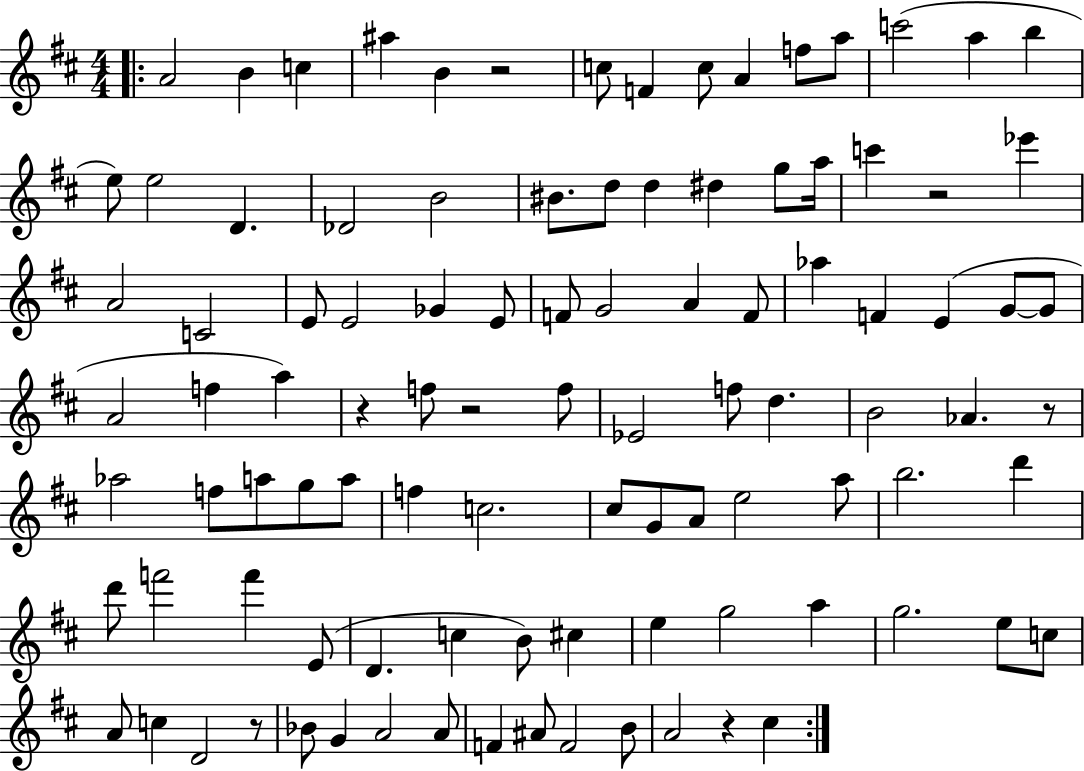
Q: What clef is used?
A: treble